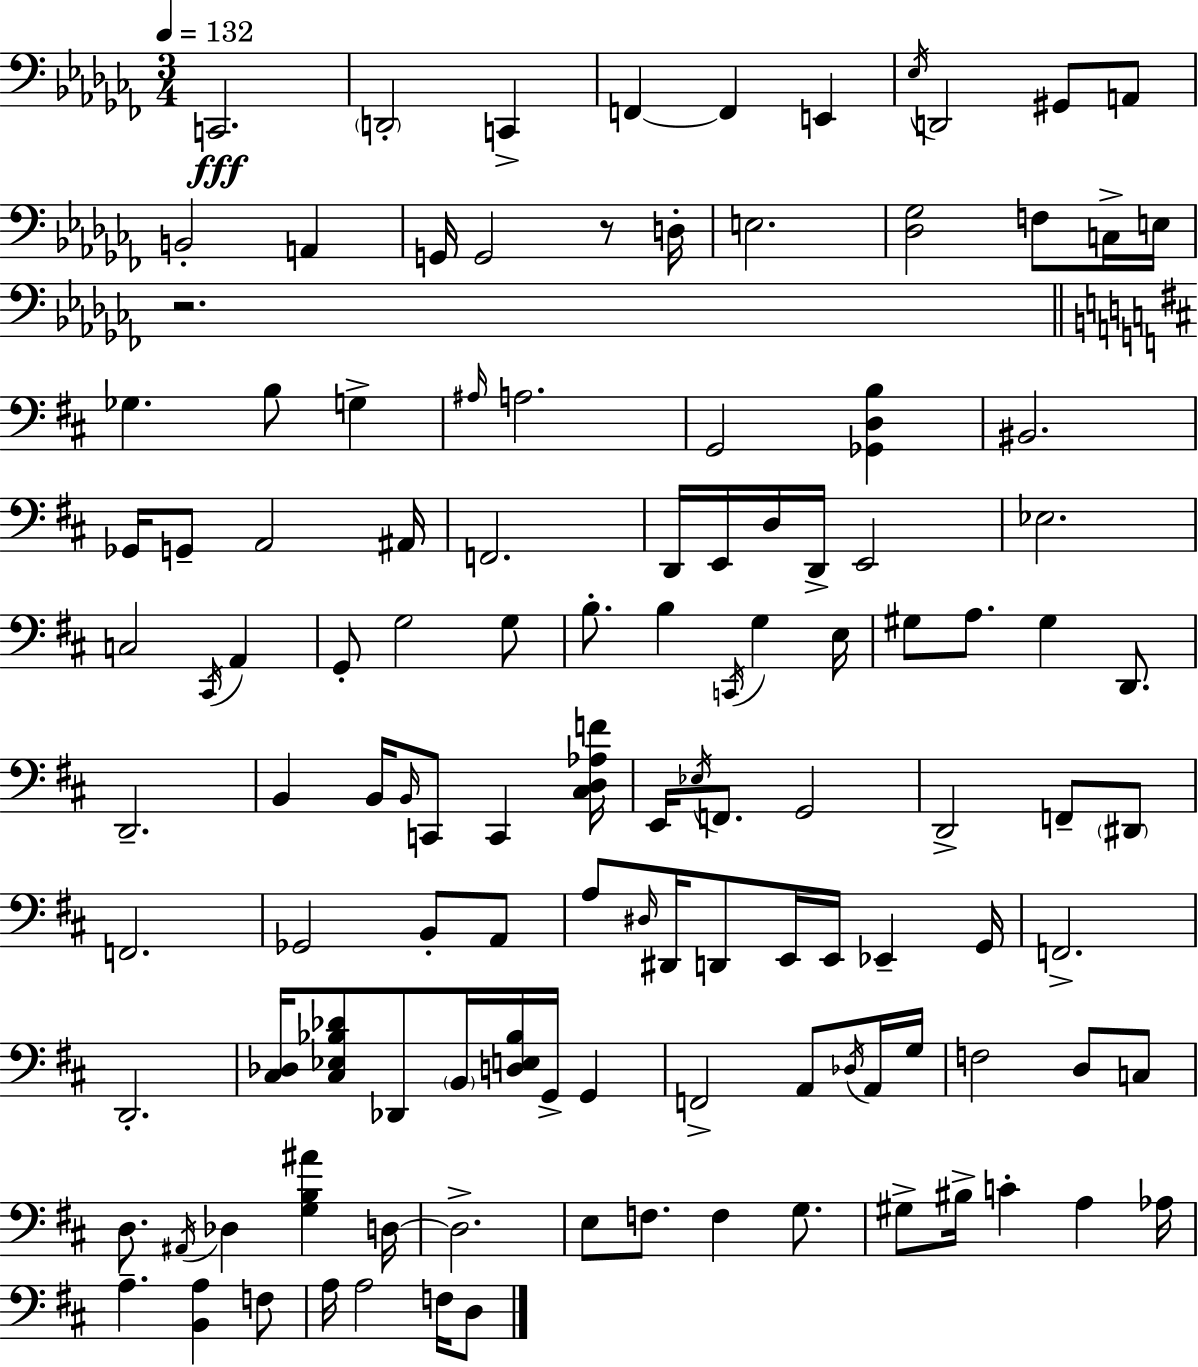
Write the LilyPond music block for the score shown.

{
  \clef bass
  \numericTimeSignature
  \time 3/4
  \key aes \minor
  \tempo 4 = 132
  c,2.\fff | \parenthesize d,2-. c,4-> | f,4~ f,4 e,4 | \acciaccatura { ees16 } d,2 gis,8 a,8 | \break b,2-. a,4 | g,16 g,2 r8 d16-. | e2. | <des ges>2 f8 c16-> e16 | \break r2. | \bar "||" \break \key b \minor ges4. b8 g4-> | \grace { ais16 } a2. | g,2 <ges, d b>4 | bis,2. | \break ges,16 g,8-- a,2 ais,16 | f,2. | d,16 e,16 d16 d,16-> e,2 | ees2. | \break c2 \acciaccatura { cis,16 } a,4 | g,8-. g2 g8 | b8.-. b4 \acciaccatura { c,16 } g4 e16 | gis8 a8. gis4 d,8. | \break d,2.-- | b,4 b,16 \grace { b,16 } c,8 c,4 <cis d aes f'>16 | e,16 \acciaccatura { ees16 } f,8. g,2 | d,2-> f,8-- \parenthesize dis,8 | \break f,2. | ges,2 b,8-. a,8 | a8 \grace { dis16 } dis,16 d,8 e,16 e,16 ees,4-- g,16 | f,2.-> | \break d,2.-. | <cis des>16 <cis ees bes des'>8 des,8 \parenthesize b,16 <d e bes>16 g,16-> g,4 | f,2-> a,8 \acciaccatura { des16 } a,16 g16 | f2 d8 c8 | \break d8. \acciaccatura { ais,16 } des4 <g b ais'>4 d16~ | d2.-> | e8 f8. f4 g8. | gis8-> bis16-> c'4-. a4 aes16 | \break a4.-- <b, a>4 f8 | a16 a2 f16 d8 | \bar "|."
}